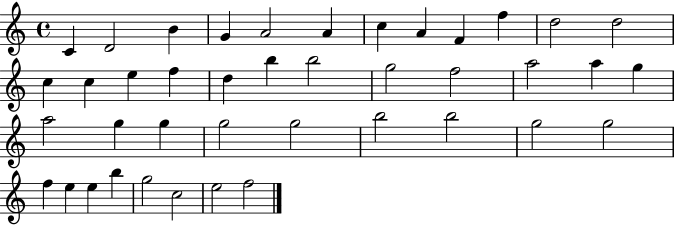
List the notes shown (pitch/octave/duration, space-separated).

C4/q D4/h B4/q G4/q A4/h A4/q C5/q A4/q F4/q F5/q D5/h D5/h C5/q C5/q E5/q F5/q D5/q B5/q B5/h G5/h F5/h A5/h A5/q G5/q A5/h G5/q G5/q G5/h G5/h B5/h B5/h G5/h G5/h F5/q E5/q E5/q B5/q G5/h C5/h E5/h F5/h